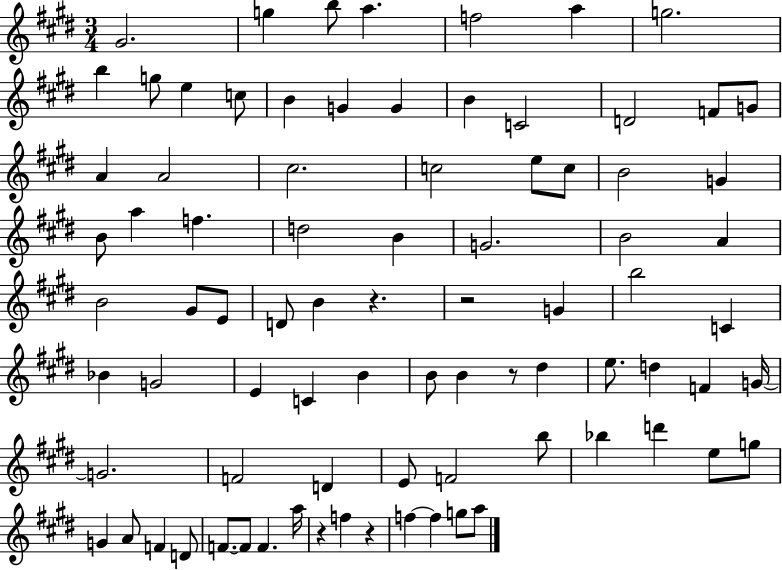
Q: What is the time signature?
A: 3/4